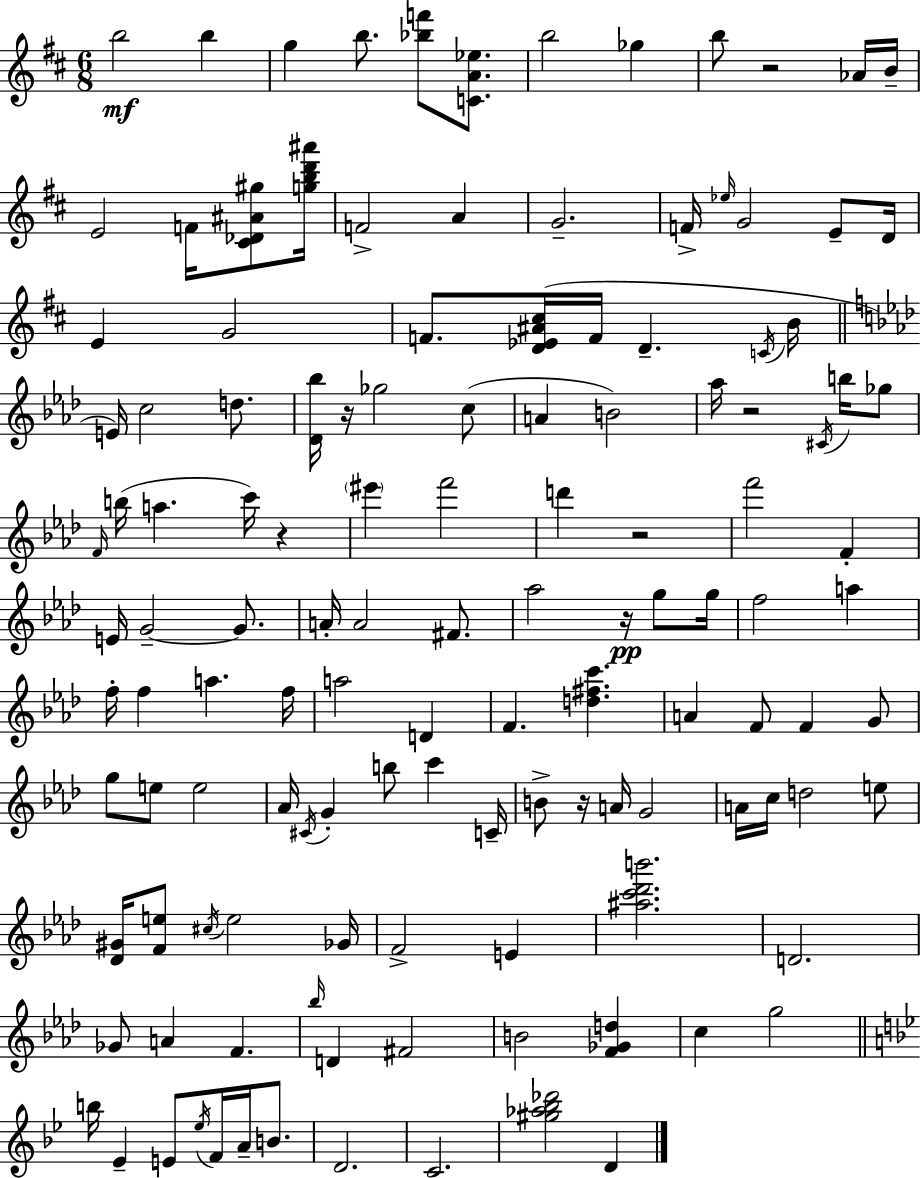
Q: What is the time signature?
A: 6/8